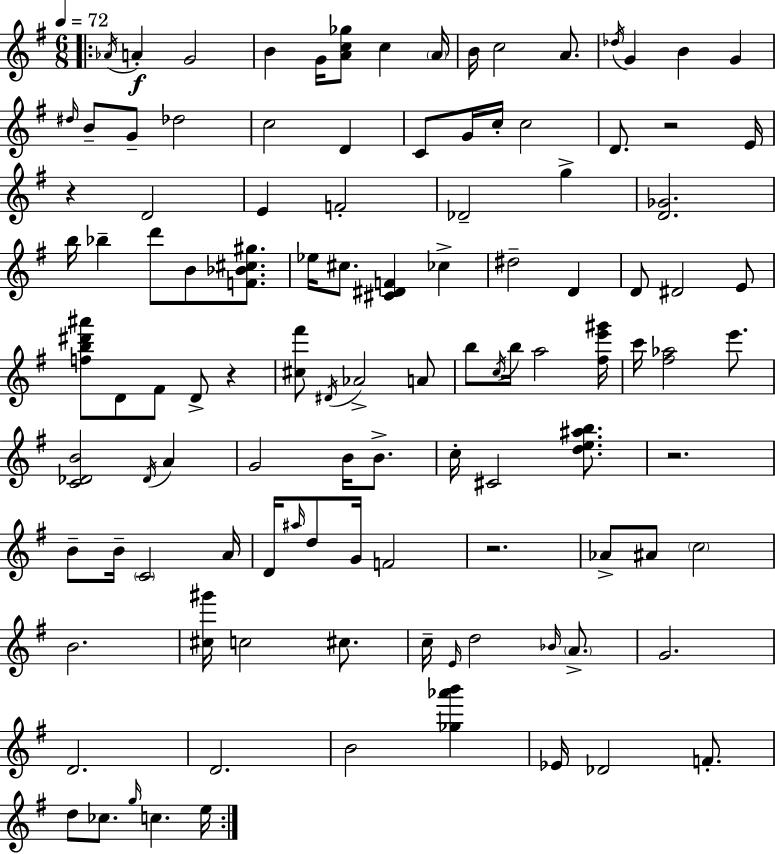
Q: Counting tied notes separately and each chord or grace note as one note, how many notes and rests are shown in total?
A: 111